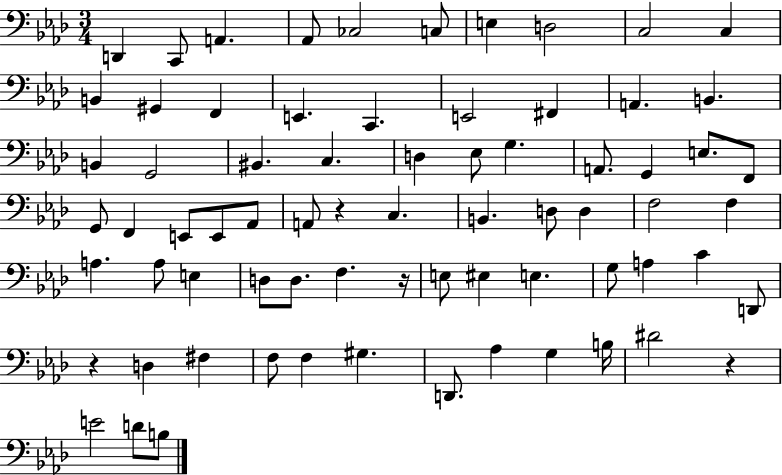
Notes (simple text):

D2/q C2/e A2/q. Ab2/e Cb3/h C3/e E3/q D3/h C3/h C3/q B2/q G#2/q F2/q E2/q. C2/q. E2/h F#2/q A2/q. B2/q. B2/q G2/h B#2/q. C3/q. D3/q Eb3/e G3/q. A2/e. G2/q E3/e. F2/e G2/e F2/q E2/e E2/e Ab2/e A2/e R/q C3/q. B2/q. D3/e D3/q F3/h F3/q A3/q. A3/e E3/q D3/e D3/e. F3/q. R/s E3/e E#3/q E3/q. G3/e A3/q C4/q D2/e R/q D3/q F#3/q F3/e F3/q G#3/q. D2/e. Ab3/q G3/q B3/s D#4/h R/q E4/h D4/e B3/e